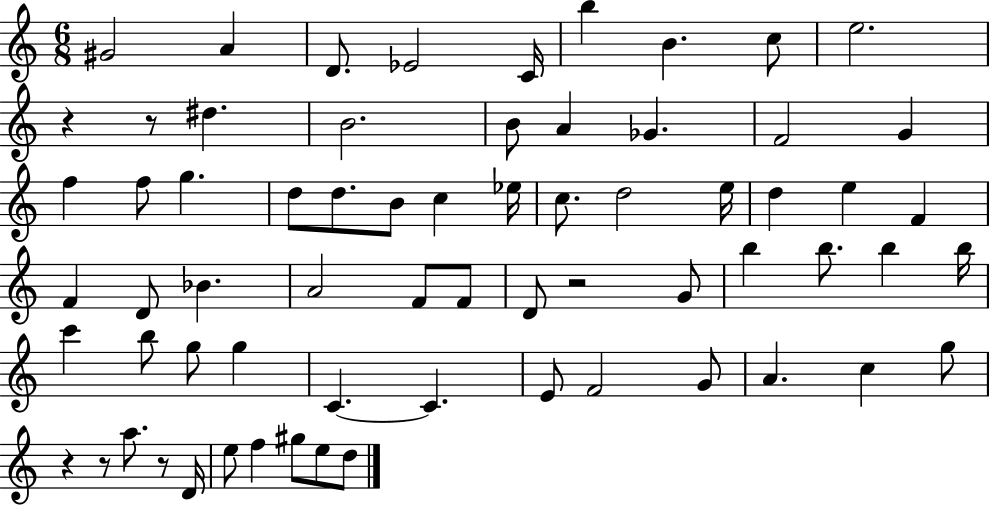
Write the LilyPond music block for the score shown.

{
  \clef treble
  \numericTimeSignature
  \time 6/8
  \key c \major
  gis'2 a'4 | d'8. ees'2 c'16 | b''4 b'4. c''8 | e''2. | \break r4 r8 dis''4. | b'2. | b'8 a'4 ges'4. | f'2 g'4 | \break f''4 f''8 g''4. | d''8 d''8. b'8 c''4 ees''16 | c''8. d''2 e''16 | d''4 e''4 f'4 | \break f'4 d'8 bes'4. | a'2 f'8 f'8 | d'8 r2 g'8 | b''4 b''8. b''4 b''16 | \break c'''4 b''8 g''8 g''4 | c'4.~ c'4. | e'8 f'2 g'8 | a'4. c''4 g''8 | \break r4 r8 a''8. r8 d'16 | e''8 f''4 gis''8 e''8 d''8 | \bar "|."
}